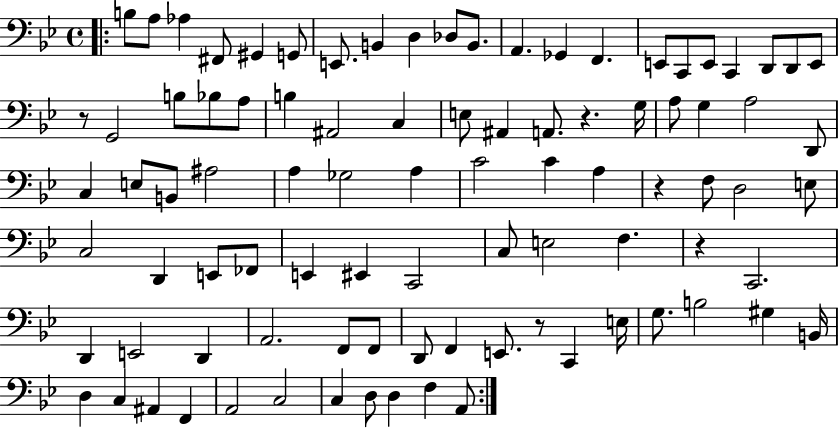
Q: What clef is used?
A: bass